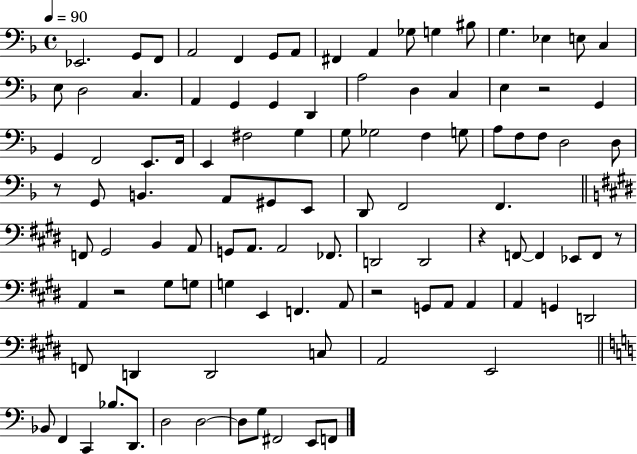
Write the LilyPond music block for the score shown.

{
  \clef bass
  \time 4/4
  \defaultTimeSignature
  \key f \major
  \tempo 4 = 90
  ees,2. g,8 f,8 | a,2 f,4 g,8 a,8 | fis,4 a,4 ges8 g4 bis8 | g4. ees4 e8 c4 | \break e8 d2 c4. | a,4 g,4 g,4 d,4 | a2 d4 c4 | e4 r2 g,4 | \break g,4 f,2 e,8. f,16 | e,4 fis2 g4 | g8 ges2 f4 g8 | a8 f8 f8 d2 d8 | \break r8 g,8 b,4. a,8 gis,8 e,8 | d,8 f,2 f,4. | \bar "||" \break \key e \major f,8 gis,2 b,4 a,8 | g,8 a,8. a,2 fes,8. | d,2 d,2 | r4 f,8~ f,4 ees,8 f,8 r8 | \break a,4 r2 gis8 g8 | g4 e,4 f,4. a,8 | r2 g,8 a,8 a,4 | a,4 g,4 d,2 | \break f,8 d,4 d,2 c8 | a,2 e,2 | \bar "||" \break \key c \major bes,8 f,4 c,4 bes8. d,8. | d2 d2~ | d8 g8 fis,2 e,8 f,8 | \bar "|."
}